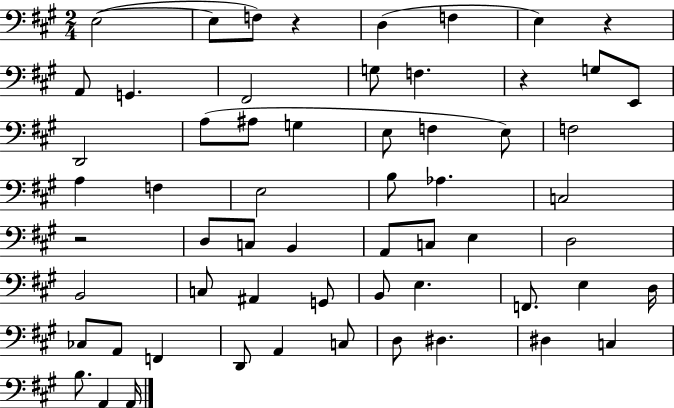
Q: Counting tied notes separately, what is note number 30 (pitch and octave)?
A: B2